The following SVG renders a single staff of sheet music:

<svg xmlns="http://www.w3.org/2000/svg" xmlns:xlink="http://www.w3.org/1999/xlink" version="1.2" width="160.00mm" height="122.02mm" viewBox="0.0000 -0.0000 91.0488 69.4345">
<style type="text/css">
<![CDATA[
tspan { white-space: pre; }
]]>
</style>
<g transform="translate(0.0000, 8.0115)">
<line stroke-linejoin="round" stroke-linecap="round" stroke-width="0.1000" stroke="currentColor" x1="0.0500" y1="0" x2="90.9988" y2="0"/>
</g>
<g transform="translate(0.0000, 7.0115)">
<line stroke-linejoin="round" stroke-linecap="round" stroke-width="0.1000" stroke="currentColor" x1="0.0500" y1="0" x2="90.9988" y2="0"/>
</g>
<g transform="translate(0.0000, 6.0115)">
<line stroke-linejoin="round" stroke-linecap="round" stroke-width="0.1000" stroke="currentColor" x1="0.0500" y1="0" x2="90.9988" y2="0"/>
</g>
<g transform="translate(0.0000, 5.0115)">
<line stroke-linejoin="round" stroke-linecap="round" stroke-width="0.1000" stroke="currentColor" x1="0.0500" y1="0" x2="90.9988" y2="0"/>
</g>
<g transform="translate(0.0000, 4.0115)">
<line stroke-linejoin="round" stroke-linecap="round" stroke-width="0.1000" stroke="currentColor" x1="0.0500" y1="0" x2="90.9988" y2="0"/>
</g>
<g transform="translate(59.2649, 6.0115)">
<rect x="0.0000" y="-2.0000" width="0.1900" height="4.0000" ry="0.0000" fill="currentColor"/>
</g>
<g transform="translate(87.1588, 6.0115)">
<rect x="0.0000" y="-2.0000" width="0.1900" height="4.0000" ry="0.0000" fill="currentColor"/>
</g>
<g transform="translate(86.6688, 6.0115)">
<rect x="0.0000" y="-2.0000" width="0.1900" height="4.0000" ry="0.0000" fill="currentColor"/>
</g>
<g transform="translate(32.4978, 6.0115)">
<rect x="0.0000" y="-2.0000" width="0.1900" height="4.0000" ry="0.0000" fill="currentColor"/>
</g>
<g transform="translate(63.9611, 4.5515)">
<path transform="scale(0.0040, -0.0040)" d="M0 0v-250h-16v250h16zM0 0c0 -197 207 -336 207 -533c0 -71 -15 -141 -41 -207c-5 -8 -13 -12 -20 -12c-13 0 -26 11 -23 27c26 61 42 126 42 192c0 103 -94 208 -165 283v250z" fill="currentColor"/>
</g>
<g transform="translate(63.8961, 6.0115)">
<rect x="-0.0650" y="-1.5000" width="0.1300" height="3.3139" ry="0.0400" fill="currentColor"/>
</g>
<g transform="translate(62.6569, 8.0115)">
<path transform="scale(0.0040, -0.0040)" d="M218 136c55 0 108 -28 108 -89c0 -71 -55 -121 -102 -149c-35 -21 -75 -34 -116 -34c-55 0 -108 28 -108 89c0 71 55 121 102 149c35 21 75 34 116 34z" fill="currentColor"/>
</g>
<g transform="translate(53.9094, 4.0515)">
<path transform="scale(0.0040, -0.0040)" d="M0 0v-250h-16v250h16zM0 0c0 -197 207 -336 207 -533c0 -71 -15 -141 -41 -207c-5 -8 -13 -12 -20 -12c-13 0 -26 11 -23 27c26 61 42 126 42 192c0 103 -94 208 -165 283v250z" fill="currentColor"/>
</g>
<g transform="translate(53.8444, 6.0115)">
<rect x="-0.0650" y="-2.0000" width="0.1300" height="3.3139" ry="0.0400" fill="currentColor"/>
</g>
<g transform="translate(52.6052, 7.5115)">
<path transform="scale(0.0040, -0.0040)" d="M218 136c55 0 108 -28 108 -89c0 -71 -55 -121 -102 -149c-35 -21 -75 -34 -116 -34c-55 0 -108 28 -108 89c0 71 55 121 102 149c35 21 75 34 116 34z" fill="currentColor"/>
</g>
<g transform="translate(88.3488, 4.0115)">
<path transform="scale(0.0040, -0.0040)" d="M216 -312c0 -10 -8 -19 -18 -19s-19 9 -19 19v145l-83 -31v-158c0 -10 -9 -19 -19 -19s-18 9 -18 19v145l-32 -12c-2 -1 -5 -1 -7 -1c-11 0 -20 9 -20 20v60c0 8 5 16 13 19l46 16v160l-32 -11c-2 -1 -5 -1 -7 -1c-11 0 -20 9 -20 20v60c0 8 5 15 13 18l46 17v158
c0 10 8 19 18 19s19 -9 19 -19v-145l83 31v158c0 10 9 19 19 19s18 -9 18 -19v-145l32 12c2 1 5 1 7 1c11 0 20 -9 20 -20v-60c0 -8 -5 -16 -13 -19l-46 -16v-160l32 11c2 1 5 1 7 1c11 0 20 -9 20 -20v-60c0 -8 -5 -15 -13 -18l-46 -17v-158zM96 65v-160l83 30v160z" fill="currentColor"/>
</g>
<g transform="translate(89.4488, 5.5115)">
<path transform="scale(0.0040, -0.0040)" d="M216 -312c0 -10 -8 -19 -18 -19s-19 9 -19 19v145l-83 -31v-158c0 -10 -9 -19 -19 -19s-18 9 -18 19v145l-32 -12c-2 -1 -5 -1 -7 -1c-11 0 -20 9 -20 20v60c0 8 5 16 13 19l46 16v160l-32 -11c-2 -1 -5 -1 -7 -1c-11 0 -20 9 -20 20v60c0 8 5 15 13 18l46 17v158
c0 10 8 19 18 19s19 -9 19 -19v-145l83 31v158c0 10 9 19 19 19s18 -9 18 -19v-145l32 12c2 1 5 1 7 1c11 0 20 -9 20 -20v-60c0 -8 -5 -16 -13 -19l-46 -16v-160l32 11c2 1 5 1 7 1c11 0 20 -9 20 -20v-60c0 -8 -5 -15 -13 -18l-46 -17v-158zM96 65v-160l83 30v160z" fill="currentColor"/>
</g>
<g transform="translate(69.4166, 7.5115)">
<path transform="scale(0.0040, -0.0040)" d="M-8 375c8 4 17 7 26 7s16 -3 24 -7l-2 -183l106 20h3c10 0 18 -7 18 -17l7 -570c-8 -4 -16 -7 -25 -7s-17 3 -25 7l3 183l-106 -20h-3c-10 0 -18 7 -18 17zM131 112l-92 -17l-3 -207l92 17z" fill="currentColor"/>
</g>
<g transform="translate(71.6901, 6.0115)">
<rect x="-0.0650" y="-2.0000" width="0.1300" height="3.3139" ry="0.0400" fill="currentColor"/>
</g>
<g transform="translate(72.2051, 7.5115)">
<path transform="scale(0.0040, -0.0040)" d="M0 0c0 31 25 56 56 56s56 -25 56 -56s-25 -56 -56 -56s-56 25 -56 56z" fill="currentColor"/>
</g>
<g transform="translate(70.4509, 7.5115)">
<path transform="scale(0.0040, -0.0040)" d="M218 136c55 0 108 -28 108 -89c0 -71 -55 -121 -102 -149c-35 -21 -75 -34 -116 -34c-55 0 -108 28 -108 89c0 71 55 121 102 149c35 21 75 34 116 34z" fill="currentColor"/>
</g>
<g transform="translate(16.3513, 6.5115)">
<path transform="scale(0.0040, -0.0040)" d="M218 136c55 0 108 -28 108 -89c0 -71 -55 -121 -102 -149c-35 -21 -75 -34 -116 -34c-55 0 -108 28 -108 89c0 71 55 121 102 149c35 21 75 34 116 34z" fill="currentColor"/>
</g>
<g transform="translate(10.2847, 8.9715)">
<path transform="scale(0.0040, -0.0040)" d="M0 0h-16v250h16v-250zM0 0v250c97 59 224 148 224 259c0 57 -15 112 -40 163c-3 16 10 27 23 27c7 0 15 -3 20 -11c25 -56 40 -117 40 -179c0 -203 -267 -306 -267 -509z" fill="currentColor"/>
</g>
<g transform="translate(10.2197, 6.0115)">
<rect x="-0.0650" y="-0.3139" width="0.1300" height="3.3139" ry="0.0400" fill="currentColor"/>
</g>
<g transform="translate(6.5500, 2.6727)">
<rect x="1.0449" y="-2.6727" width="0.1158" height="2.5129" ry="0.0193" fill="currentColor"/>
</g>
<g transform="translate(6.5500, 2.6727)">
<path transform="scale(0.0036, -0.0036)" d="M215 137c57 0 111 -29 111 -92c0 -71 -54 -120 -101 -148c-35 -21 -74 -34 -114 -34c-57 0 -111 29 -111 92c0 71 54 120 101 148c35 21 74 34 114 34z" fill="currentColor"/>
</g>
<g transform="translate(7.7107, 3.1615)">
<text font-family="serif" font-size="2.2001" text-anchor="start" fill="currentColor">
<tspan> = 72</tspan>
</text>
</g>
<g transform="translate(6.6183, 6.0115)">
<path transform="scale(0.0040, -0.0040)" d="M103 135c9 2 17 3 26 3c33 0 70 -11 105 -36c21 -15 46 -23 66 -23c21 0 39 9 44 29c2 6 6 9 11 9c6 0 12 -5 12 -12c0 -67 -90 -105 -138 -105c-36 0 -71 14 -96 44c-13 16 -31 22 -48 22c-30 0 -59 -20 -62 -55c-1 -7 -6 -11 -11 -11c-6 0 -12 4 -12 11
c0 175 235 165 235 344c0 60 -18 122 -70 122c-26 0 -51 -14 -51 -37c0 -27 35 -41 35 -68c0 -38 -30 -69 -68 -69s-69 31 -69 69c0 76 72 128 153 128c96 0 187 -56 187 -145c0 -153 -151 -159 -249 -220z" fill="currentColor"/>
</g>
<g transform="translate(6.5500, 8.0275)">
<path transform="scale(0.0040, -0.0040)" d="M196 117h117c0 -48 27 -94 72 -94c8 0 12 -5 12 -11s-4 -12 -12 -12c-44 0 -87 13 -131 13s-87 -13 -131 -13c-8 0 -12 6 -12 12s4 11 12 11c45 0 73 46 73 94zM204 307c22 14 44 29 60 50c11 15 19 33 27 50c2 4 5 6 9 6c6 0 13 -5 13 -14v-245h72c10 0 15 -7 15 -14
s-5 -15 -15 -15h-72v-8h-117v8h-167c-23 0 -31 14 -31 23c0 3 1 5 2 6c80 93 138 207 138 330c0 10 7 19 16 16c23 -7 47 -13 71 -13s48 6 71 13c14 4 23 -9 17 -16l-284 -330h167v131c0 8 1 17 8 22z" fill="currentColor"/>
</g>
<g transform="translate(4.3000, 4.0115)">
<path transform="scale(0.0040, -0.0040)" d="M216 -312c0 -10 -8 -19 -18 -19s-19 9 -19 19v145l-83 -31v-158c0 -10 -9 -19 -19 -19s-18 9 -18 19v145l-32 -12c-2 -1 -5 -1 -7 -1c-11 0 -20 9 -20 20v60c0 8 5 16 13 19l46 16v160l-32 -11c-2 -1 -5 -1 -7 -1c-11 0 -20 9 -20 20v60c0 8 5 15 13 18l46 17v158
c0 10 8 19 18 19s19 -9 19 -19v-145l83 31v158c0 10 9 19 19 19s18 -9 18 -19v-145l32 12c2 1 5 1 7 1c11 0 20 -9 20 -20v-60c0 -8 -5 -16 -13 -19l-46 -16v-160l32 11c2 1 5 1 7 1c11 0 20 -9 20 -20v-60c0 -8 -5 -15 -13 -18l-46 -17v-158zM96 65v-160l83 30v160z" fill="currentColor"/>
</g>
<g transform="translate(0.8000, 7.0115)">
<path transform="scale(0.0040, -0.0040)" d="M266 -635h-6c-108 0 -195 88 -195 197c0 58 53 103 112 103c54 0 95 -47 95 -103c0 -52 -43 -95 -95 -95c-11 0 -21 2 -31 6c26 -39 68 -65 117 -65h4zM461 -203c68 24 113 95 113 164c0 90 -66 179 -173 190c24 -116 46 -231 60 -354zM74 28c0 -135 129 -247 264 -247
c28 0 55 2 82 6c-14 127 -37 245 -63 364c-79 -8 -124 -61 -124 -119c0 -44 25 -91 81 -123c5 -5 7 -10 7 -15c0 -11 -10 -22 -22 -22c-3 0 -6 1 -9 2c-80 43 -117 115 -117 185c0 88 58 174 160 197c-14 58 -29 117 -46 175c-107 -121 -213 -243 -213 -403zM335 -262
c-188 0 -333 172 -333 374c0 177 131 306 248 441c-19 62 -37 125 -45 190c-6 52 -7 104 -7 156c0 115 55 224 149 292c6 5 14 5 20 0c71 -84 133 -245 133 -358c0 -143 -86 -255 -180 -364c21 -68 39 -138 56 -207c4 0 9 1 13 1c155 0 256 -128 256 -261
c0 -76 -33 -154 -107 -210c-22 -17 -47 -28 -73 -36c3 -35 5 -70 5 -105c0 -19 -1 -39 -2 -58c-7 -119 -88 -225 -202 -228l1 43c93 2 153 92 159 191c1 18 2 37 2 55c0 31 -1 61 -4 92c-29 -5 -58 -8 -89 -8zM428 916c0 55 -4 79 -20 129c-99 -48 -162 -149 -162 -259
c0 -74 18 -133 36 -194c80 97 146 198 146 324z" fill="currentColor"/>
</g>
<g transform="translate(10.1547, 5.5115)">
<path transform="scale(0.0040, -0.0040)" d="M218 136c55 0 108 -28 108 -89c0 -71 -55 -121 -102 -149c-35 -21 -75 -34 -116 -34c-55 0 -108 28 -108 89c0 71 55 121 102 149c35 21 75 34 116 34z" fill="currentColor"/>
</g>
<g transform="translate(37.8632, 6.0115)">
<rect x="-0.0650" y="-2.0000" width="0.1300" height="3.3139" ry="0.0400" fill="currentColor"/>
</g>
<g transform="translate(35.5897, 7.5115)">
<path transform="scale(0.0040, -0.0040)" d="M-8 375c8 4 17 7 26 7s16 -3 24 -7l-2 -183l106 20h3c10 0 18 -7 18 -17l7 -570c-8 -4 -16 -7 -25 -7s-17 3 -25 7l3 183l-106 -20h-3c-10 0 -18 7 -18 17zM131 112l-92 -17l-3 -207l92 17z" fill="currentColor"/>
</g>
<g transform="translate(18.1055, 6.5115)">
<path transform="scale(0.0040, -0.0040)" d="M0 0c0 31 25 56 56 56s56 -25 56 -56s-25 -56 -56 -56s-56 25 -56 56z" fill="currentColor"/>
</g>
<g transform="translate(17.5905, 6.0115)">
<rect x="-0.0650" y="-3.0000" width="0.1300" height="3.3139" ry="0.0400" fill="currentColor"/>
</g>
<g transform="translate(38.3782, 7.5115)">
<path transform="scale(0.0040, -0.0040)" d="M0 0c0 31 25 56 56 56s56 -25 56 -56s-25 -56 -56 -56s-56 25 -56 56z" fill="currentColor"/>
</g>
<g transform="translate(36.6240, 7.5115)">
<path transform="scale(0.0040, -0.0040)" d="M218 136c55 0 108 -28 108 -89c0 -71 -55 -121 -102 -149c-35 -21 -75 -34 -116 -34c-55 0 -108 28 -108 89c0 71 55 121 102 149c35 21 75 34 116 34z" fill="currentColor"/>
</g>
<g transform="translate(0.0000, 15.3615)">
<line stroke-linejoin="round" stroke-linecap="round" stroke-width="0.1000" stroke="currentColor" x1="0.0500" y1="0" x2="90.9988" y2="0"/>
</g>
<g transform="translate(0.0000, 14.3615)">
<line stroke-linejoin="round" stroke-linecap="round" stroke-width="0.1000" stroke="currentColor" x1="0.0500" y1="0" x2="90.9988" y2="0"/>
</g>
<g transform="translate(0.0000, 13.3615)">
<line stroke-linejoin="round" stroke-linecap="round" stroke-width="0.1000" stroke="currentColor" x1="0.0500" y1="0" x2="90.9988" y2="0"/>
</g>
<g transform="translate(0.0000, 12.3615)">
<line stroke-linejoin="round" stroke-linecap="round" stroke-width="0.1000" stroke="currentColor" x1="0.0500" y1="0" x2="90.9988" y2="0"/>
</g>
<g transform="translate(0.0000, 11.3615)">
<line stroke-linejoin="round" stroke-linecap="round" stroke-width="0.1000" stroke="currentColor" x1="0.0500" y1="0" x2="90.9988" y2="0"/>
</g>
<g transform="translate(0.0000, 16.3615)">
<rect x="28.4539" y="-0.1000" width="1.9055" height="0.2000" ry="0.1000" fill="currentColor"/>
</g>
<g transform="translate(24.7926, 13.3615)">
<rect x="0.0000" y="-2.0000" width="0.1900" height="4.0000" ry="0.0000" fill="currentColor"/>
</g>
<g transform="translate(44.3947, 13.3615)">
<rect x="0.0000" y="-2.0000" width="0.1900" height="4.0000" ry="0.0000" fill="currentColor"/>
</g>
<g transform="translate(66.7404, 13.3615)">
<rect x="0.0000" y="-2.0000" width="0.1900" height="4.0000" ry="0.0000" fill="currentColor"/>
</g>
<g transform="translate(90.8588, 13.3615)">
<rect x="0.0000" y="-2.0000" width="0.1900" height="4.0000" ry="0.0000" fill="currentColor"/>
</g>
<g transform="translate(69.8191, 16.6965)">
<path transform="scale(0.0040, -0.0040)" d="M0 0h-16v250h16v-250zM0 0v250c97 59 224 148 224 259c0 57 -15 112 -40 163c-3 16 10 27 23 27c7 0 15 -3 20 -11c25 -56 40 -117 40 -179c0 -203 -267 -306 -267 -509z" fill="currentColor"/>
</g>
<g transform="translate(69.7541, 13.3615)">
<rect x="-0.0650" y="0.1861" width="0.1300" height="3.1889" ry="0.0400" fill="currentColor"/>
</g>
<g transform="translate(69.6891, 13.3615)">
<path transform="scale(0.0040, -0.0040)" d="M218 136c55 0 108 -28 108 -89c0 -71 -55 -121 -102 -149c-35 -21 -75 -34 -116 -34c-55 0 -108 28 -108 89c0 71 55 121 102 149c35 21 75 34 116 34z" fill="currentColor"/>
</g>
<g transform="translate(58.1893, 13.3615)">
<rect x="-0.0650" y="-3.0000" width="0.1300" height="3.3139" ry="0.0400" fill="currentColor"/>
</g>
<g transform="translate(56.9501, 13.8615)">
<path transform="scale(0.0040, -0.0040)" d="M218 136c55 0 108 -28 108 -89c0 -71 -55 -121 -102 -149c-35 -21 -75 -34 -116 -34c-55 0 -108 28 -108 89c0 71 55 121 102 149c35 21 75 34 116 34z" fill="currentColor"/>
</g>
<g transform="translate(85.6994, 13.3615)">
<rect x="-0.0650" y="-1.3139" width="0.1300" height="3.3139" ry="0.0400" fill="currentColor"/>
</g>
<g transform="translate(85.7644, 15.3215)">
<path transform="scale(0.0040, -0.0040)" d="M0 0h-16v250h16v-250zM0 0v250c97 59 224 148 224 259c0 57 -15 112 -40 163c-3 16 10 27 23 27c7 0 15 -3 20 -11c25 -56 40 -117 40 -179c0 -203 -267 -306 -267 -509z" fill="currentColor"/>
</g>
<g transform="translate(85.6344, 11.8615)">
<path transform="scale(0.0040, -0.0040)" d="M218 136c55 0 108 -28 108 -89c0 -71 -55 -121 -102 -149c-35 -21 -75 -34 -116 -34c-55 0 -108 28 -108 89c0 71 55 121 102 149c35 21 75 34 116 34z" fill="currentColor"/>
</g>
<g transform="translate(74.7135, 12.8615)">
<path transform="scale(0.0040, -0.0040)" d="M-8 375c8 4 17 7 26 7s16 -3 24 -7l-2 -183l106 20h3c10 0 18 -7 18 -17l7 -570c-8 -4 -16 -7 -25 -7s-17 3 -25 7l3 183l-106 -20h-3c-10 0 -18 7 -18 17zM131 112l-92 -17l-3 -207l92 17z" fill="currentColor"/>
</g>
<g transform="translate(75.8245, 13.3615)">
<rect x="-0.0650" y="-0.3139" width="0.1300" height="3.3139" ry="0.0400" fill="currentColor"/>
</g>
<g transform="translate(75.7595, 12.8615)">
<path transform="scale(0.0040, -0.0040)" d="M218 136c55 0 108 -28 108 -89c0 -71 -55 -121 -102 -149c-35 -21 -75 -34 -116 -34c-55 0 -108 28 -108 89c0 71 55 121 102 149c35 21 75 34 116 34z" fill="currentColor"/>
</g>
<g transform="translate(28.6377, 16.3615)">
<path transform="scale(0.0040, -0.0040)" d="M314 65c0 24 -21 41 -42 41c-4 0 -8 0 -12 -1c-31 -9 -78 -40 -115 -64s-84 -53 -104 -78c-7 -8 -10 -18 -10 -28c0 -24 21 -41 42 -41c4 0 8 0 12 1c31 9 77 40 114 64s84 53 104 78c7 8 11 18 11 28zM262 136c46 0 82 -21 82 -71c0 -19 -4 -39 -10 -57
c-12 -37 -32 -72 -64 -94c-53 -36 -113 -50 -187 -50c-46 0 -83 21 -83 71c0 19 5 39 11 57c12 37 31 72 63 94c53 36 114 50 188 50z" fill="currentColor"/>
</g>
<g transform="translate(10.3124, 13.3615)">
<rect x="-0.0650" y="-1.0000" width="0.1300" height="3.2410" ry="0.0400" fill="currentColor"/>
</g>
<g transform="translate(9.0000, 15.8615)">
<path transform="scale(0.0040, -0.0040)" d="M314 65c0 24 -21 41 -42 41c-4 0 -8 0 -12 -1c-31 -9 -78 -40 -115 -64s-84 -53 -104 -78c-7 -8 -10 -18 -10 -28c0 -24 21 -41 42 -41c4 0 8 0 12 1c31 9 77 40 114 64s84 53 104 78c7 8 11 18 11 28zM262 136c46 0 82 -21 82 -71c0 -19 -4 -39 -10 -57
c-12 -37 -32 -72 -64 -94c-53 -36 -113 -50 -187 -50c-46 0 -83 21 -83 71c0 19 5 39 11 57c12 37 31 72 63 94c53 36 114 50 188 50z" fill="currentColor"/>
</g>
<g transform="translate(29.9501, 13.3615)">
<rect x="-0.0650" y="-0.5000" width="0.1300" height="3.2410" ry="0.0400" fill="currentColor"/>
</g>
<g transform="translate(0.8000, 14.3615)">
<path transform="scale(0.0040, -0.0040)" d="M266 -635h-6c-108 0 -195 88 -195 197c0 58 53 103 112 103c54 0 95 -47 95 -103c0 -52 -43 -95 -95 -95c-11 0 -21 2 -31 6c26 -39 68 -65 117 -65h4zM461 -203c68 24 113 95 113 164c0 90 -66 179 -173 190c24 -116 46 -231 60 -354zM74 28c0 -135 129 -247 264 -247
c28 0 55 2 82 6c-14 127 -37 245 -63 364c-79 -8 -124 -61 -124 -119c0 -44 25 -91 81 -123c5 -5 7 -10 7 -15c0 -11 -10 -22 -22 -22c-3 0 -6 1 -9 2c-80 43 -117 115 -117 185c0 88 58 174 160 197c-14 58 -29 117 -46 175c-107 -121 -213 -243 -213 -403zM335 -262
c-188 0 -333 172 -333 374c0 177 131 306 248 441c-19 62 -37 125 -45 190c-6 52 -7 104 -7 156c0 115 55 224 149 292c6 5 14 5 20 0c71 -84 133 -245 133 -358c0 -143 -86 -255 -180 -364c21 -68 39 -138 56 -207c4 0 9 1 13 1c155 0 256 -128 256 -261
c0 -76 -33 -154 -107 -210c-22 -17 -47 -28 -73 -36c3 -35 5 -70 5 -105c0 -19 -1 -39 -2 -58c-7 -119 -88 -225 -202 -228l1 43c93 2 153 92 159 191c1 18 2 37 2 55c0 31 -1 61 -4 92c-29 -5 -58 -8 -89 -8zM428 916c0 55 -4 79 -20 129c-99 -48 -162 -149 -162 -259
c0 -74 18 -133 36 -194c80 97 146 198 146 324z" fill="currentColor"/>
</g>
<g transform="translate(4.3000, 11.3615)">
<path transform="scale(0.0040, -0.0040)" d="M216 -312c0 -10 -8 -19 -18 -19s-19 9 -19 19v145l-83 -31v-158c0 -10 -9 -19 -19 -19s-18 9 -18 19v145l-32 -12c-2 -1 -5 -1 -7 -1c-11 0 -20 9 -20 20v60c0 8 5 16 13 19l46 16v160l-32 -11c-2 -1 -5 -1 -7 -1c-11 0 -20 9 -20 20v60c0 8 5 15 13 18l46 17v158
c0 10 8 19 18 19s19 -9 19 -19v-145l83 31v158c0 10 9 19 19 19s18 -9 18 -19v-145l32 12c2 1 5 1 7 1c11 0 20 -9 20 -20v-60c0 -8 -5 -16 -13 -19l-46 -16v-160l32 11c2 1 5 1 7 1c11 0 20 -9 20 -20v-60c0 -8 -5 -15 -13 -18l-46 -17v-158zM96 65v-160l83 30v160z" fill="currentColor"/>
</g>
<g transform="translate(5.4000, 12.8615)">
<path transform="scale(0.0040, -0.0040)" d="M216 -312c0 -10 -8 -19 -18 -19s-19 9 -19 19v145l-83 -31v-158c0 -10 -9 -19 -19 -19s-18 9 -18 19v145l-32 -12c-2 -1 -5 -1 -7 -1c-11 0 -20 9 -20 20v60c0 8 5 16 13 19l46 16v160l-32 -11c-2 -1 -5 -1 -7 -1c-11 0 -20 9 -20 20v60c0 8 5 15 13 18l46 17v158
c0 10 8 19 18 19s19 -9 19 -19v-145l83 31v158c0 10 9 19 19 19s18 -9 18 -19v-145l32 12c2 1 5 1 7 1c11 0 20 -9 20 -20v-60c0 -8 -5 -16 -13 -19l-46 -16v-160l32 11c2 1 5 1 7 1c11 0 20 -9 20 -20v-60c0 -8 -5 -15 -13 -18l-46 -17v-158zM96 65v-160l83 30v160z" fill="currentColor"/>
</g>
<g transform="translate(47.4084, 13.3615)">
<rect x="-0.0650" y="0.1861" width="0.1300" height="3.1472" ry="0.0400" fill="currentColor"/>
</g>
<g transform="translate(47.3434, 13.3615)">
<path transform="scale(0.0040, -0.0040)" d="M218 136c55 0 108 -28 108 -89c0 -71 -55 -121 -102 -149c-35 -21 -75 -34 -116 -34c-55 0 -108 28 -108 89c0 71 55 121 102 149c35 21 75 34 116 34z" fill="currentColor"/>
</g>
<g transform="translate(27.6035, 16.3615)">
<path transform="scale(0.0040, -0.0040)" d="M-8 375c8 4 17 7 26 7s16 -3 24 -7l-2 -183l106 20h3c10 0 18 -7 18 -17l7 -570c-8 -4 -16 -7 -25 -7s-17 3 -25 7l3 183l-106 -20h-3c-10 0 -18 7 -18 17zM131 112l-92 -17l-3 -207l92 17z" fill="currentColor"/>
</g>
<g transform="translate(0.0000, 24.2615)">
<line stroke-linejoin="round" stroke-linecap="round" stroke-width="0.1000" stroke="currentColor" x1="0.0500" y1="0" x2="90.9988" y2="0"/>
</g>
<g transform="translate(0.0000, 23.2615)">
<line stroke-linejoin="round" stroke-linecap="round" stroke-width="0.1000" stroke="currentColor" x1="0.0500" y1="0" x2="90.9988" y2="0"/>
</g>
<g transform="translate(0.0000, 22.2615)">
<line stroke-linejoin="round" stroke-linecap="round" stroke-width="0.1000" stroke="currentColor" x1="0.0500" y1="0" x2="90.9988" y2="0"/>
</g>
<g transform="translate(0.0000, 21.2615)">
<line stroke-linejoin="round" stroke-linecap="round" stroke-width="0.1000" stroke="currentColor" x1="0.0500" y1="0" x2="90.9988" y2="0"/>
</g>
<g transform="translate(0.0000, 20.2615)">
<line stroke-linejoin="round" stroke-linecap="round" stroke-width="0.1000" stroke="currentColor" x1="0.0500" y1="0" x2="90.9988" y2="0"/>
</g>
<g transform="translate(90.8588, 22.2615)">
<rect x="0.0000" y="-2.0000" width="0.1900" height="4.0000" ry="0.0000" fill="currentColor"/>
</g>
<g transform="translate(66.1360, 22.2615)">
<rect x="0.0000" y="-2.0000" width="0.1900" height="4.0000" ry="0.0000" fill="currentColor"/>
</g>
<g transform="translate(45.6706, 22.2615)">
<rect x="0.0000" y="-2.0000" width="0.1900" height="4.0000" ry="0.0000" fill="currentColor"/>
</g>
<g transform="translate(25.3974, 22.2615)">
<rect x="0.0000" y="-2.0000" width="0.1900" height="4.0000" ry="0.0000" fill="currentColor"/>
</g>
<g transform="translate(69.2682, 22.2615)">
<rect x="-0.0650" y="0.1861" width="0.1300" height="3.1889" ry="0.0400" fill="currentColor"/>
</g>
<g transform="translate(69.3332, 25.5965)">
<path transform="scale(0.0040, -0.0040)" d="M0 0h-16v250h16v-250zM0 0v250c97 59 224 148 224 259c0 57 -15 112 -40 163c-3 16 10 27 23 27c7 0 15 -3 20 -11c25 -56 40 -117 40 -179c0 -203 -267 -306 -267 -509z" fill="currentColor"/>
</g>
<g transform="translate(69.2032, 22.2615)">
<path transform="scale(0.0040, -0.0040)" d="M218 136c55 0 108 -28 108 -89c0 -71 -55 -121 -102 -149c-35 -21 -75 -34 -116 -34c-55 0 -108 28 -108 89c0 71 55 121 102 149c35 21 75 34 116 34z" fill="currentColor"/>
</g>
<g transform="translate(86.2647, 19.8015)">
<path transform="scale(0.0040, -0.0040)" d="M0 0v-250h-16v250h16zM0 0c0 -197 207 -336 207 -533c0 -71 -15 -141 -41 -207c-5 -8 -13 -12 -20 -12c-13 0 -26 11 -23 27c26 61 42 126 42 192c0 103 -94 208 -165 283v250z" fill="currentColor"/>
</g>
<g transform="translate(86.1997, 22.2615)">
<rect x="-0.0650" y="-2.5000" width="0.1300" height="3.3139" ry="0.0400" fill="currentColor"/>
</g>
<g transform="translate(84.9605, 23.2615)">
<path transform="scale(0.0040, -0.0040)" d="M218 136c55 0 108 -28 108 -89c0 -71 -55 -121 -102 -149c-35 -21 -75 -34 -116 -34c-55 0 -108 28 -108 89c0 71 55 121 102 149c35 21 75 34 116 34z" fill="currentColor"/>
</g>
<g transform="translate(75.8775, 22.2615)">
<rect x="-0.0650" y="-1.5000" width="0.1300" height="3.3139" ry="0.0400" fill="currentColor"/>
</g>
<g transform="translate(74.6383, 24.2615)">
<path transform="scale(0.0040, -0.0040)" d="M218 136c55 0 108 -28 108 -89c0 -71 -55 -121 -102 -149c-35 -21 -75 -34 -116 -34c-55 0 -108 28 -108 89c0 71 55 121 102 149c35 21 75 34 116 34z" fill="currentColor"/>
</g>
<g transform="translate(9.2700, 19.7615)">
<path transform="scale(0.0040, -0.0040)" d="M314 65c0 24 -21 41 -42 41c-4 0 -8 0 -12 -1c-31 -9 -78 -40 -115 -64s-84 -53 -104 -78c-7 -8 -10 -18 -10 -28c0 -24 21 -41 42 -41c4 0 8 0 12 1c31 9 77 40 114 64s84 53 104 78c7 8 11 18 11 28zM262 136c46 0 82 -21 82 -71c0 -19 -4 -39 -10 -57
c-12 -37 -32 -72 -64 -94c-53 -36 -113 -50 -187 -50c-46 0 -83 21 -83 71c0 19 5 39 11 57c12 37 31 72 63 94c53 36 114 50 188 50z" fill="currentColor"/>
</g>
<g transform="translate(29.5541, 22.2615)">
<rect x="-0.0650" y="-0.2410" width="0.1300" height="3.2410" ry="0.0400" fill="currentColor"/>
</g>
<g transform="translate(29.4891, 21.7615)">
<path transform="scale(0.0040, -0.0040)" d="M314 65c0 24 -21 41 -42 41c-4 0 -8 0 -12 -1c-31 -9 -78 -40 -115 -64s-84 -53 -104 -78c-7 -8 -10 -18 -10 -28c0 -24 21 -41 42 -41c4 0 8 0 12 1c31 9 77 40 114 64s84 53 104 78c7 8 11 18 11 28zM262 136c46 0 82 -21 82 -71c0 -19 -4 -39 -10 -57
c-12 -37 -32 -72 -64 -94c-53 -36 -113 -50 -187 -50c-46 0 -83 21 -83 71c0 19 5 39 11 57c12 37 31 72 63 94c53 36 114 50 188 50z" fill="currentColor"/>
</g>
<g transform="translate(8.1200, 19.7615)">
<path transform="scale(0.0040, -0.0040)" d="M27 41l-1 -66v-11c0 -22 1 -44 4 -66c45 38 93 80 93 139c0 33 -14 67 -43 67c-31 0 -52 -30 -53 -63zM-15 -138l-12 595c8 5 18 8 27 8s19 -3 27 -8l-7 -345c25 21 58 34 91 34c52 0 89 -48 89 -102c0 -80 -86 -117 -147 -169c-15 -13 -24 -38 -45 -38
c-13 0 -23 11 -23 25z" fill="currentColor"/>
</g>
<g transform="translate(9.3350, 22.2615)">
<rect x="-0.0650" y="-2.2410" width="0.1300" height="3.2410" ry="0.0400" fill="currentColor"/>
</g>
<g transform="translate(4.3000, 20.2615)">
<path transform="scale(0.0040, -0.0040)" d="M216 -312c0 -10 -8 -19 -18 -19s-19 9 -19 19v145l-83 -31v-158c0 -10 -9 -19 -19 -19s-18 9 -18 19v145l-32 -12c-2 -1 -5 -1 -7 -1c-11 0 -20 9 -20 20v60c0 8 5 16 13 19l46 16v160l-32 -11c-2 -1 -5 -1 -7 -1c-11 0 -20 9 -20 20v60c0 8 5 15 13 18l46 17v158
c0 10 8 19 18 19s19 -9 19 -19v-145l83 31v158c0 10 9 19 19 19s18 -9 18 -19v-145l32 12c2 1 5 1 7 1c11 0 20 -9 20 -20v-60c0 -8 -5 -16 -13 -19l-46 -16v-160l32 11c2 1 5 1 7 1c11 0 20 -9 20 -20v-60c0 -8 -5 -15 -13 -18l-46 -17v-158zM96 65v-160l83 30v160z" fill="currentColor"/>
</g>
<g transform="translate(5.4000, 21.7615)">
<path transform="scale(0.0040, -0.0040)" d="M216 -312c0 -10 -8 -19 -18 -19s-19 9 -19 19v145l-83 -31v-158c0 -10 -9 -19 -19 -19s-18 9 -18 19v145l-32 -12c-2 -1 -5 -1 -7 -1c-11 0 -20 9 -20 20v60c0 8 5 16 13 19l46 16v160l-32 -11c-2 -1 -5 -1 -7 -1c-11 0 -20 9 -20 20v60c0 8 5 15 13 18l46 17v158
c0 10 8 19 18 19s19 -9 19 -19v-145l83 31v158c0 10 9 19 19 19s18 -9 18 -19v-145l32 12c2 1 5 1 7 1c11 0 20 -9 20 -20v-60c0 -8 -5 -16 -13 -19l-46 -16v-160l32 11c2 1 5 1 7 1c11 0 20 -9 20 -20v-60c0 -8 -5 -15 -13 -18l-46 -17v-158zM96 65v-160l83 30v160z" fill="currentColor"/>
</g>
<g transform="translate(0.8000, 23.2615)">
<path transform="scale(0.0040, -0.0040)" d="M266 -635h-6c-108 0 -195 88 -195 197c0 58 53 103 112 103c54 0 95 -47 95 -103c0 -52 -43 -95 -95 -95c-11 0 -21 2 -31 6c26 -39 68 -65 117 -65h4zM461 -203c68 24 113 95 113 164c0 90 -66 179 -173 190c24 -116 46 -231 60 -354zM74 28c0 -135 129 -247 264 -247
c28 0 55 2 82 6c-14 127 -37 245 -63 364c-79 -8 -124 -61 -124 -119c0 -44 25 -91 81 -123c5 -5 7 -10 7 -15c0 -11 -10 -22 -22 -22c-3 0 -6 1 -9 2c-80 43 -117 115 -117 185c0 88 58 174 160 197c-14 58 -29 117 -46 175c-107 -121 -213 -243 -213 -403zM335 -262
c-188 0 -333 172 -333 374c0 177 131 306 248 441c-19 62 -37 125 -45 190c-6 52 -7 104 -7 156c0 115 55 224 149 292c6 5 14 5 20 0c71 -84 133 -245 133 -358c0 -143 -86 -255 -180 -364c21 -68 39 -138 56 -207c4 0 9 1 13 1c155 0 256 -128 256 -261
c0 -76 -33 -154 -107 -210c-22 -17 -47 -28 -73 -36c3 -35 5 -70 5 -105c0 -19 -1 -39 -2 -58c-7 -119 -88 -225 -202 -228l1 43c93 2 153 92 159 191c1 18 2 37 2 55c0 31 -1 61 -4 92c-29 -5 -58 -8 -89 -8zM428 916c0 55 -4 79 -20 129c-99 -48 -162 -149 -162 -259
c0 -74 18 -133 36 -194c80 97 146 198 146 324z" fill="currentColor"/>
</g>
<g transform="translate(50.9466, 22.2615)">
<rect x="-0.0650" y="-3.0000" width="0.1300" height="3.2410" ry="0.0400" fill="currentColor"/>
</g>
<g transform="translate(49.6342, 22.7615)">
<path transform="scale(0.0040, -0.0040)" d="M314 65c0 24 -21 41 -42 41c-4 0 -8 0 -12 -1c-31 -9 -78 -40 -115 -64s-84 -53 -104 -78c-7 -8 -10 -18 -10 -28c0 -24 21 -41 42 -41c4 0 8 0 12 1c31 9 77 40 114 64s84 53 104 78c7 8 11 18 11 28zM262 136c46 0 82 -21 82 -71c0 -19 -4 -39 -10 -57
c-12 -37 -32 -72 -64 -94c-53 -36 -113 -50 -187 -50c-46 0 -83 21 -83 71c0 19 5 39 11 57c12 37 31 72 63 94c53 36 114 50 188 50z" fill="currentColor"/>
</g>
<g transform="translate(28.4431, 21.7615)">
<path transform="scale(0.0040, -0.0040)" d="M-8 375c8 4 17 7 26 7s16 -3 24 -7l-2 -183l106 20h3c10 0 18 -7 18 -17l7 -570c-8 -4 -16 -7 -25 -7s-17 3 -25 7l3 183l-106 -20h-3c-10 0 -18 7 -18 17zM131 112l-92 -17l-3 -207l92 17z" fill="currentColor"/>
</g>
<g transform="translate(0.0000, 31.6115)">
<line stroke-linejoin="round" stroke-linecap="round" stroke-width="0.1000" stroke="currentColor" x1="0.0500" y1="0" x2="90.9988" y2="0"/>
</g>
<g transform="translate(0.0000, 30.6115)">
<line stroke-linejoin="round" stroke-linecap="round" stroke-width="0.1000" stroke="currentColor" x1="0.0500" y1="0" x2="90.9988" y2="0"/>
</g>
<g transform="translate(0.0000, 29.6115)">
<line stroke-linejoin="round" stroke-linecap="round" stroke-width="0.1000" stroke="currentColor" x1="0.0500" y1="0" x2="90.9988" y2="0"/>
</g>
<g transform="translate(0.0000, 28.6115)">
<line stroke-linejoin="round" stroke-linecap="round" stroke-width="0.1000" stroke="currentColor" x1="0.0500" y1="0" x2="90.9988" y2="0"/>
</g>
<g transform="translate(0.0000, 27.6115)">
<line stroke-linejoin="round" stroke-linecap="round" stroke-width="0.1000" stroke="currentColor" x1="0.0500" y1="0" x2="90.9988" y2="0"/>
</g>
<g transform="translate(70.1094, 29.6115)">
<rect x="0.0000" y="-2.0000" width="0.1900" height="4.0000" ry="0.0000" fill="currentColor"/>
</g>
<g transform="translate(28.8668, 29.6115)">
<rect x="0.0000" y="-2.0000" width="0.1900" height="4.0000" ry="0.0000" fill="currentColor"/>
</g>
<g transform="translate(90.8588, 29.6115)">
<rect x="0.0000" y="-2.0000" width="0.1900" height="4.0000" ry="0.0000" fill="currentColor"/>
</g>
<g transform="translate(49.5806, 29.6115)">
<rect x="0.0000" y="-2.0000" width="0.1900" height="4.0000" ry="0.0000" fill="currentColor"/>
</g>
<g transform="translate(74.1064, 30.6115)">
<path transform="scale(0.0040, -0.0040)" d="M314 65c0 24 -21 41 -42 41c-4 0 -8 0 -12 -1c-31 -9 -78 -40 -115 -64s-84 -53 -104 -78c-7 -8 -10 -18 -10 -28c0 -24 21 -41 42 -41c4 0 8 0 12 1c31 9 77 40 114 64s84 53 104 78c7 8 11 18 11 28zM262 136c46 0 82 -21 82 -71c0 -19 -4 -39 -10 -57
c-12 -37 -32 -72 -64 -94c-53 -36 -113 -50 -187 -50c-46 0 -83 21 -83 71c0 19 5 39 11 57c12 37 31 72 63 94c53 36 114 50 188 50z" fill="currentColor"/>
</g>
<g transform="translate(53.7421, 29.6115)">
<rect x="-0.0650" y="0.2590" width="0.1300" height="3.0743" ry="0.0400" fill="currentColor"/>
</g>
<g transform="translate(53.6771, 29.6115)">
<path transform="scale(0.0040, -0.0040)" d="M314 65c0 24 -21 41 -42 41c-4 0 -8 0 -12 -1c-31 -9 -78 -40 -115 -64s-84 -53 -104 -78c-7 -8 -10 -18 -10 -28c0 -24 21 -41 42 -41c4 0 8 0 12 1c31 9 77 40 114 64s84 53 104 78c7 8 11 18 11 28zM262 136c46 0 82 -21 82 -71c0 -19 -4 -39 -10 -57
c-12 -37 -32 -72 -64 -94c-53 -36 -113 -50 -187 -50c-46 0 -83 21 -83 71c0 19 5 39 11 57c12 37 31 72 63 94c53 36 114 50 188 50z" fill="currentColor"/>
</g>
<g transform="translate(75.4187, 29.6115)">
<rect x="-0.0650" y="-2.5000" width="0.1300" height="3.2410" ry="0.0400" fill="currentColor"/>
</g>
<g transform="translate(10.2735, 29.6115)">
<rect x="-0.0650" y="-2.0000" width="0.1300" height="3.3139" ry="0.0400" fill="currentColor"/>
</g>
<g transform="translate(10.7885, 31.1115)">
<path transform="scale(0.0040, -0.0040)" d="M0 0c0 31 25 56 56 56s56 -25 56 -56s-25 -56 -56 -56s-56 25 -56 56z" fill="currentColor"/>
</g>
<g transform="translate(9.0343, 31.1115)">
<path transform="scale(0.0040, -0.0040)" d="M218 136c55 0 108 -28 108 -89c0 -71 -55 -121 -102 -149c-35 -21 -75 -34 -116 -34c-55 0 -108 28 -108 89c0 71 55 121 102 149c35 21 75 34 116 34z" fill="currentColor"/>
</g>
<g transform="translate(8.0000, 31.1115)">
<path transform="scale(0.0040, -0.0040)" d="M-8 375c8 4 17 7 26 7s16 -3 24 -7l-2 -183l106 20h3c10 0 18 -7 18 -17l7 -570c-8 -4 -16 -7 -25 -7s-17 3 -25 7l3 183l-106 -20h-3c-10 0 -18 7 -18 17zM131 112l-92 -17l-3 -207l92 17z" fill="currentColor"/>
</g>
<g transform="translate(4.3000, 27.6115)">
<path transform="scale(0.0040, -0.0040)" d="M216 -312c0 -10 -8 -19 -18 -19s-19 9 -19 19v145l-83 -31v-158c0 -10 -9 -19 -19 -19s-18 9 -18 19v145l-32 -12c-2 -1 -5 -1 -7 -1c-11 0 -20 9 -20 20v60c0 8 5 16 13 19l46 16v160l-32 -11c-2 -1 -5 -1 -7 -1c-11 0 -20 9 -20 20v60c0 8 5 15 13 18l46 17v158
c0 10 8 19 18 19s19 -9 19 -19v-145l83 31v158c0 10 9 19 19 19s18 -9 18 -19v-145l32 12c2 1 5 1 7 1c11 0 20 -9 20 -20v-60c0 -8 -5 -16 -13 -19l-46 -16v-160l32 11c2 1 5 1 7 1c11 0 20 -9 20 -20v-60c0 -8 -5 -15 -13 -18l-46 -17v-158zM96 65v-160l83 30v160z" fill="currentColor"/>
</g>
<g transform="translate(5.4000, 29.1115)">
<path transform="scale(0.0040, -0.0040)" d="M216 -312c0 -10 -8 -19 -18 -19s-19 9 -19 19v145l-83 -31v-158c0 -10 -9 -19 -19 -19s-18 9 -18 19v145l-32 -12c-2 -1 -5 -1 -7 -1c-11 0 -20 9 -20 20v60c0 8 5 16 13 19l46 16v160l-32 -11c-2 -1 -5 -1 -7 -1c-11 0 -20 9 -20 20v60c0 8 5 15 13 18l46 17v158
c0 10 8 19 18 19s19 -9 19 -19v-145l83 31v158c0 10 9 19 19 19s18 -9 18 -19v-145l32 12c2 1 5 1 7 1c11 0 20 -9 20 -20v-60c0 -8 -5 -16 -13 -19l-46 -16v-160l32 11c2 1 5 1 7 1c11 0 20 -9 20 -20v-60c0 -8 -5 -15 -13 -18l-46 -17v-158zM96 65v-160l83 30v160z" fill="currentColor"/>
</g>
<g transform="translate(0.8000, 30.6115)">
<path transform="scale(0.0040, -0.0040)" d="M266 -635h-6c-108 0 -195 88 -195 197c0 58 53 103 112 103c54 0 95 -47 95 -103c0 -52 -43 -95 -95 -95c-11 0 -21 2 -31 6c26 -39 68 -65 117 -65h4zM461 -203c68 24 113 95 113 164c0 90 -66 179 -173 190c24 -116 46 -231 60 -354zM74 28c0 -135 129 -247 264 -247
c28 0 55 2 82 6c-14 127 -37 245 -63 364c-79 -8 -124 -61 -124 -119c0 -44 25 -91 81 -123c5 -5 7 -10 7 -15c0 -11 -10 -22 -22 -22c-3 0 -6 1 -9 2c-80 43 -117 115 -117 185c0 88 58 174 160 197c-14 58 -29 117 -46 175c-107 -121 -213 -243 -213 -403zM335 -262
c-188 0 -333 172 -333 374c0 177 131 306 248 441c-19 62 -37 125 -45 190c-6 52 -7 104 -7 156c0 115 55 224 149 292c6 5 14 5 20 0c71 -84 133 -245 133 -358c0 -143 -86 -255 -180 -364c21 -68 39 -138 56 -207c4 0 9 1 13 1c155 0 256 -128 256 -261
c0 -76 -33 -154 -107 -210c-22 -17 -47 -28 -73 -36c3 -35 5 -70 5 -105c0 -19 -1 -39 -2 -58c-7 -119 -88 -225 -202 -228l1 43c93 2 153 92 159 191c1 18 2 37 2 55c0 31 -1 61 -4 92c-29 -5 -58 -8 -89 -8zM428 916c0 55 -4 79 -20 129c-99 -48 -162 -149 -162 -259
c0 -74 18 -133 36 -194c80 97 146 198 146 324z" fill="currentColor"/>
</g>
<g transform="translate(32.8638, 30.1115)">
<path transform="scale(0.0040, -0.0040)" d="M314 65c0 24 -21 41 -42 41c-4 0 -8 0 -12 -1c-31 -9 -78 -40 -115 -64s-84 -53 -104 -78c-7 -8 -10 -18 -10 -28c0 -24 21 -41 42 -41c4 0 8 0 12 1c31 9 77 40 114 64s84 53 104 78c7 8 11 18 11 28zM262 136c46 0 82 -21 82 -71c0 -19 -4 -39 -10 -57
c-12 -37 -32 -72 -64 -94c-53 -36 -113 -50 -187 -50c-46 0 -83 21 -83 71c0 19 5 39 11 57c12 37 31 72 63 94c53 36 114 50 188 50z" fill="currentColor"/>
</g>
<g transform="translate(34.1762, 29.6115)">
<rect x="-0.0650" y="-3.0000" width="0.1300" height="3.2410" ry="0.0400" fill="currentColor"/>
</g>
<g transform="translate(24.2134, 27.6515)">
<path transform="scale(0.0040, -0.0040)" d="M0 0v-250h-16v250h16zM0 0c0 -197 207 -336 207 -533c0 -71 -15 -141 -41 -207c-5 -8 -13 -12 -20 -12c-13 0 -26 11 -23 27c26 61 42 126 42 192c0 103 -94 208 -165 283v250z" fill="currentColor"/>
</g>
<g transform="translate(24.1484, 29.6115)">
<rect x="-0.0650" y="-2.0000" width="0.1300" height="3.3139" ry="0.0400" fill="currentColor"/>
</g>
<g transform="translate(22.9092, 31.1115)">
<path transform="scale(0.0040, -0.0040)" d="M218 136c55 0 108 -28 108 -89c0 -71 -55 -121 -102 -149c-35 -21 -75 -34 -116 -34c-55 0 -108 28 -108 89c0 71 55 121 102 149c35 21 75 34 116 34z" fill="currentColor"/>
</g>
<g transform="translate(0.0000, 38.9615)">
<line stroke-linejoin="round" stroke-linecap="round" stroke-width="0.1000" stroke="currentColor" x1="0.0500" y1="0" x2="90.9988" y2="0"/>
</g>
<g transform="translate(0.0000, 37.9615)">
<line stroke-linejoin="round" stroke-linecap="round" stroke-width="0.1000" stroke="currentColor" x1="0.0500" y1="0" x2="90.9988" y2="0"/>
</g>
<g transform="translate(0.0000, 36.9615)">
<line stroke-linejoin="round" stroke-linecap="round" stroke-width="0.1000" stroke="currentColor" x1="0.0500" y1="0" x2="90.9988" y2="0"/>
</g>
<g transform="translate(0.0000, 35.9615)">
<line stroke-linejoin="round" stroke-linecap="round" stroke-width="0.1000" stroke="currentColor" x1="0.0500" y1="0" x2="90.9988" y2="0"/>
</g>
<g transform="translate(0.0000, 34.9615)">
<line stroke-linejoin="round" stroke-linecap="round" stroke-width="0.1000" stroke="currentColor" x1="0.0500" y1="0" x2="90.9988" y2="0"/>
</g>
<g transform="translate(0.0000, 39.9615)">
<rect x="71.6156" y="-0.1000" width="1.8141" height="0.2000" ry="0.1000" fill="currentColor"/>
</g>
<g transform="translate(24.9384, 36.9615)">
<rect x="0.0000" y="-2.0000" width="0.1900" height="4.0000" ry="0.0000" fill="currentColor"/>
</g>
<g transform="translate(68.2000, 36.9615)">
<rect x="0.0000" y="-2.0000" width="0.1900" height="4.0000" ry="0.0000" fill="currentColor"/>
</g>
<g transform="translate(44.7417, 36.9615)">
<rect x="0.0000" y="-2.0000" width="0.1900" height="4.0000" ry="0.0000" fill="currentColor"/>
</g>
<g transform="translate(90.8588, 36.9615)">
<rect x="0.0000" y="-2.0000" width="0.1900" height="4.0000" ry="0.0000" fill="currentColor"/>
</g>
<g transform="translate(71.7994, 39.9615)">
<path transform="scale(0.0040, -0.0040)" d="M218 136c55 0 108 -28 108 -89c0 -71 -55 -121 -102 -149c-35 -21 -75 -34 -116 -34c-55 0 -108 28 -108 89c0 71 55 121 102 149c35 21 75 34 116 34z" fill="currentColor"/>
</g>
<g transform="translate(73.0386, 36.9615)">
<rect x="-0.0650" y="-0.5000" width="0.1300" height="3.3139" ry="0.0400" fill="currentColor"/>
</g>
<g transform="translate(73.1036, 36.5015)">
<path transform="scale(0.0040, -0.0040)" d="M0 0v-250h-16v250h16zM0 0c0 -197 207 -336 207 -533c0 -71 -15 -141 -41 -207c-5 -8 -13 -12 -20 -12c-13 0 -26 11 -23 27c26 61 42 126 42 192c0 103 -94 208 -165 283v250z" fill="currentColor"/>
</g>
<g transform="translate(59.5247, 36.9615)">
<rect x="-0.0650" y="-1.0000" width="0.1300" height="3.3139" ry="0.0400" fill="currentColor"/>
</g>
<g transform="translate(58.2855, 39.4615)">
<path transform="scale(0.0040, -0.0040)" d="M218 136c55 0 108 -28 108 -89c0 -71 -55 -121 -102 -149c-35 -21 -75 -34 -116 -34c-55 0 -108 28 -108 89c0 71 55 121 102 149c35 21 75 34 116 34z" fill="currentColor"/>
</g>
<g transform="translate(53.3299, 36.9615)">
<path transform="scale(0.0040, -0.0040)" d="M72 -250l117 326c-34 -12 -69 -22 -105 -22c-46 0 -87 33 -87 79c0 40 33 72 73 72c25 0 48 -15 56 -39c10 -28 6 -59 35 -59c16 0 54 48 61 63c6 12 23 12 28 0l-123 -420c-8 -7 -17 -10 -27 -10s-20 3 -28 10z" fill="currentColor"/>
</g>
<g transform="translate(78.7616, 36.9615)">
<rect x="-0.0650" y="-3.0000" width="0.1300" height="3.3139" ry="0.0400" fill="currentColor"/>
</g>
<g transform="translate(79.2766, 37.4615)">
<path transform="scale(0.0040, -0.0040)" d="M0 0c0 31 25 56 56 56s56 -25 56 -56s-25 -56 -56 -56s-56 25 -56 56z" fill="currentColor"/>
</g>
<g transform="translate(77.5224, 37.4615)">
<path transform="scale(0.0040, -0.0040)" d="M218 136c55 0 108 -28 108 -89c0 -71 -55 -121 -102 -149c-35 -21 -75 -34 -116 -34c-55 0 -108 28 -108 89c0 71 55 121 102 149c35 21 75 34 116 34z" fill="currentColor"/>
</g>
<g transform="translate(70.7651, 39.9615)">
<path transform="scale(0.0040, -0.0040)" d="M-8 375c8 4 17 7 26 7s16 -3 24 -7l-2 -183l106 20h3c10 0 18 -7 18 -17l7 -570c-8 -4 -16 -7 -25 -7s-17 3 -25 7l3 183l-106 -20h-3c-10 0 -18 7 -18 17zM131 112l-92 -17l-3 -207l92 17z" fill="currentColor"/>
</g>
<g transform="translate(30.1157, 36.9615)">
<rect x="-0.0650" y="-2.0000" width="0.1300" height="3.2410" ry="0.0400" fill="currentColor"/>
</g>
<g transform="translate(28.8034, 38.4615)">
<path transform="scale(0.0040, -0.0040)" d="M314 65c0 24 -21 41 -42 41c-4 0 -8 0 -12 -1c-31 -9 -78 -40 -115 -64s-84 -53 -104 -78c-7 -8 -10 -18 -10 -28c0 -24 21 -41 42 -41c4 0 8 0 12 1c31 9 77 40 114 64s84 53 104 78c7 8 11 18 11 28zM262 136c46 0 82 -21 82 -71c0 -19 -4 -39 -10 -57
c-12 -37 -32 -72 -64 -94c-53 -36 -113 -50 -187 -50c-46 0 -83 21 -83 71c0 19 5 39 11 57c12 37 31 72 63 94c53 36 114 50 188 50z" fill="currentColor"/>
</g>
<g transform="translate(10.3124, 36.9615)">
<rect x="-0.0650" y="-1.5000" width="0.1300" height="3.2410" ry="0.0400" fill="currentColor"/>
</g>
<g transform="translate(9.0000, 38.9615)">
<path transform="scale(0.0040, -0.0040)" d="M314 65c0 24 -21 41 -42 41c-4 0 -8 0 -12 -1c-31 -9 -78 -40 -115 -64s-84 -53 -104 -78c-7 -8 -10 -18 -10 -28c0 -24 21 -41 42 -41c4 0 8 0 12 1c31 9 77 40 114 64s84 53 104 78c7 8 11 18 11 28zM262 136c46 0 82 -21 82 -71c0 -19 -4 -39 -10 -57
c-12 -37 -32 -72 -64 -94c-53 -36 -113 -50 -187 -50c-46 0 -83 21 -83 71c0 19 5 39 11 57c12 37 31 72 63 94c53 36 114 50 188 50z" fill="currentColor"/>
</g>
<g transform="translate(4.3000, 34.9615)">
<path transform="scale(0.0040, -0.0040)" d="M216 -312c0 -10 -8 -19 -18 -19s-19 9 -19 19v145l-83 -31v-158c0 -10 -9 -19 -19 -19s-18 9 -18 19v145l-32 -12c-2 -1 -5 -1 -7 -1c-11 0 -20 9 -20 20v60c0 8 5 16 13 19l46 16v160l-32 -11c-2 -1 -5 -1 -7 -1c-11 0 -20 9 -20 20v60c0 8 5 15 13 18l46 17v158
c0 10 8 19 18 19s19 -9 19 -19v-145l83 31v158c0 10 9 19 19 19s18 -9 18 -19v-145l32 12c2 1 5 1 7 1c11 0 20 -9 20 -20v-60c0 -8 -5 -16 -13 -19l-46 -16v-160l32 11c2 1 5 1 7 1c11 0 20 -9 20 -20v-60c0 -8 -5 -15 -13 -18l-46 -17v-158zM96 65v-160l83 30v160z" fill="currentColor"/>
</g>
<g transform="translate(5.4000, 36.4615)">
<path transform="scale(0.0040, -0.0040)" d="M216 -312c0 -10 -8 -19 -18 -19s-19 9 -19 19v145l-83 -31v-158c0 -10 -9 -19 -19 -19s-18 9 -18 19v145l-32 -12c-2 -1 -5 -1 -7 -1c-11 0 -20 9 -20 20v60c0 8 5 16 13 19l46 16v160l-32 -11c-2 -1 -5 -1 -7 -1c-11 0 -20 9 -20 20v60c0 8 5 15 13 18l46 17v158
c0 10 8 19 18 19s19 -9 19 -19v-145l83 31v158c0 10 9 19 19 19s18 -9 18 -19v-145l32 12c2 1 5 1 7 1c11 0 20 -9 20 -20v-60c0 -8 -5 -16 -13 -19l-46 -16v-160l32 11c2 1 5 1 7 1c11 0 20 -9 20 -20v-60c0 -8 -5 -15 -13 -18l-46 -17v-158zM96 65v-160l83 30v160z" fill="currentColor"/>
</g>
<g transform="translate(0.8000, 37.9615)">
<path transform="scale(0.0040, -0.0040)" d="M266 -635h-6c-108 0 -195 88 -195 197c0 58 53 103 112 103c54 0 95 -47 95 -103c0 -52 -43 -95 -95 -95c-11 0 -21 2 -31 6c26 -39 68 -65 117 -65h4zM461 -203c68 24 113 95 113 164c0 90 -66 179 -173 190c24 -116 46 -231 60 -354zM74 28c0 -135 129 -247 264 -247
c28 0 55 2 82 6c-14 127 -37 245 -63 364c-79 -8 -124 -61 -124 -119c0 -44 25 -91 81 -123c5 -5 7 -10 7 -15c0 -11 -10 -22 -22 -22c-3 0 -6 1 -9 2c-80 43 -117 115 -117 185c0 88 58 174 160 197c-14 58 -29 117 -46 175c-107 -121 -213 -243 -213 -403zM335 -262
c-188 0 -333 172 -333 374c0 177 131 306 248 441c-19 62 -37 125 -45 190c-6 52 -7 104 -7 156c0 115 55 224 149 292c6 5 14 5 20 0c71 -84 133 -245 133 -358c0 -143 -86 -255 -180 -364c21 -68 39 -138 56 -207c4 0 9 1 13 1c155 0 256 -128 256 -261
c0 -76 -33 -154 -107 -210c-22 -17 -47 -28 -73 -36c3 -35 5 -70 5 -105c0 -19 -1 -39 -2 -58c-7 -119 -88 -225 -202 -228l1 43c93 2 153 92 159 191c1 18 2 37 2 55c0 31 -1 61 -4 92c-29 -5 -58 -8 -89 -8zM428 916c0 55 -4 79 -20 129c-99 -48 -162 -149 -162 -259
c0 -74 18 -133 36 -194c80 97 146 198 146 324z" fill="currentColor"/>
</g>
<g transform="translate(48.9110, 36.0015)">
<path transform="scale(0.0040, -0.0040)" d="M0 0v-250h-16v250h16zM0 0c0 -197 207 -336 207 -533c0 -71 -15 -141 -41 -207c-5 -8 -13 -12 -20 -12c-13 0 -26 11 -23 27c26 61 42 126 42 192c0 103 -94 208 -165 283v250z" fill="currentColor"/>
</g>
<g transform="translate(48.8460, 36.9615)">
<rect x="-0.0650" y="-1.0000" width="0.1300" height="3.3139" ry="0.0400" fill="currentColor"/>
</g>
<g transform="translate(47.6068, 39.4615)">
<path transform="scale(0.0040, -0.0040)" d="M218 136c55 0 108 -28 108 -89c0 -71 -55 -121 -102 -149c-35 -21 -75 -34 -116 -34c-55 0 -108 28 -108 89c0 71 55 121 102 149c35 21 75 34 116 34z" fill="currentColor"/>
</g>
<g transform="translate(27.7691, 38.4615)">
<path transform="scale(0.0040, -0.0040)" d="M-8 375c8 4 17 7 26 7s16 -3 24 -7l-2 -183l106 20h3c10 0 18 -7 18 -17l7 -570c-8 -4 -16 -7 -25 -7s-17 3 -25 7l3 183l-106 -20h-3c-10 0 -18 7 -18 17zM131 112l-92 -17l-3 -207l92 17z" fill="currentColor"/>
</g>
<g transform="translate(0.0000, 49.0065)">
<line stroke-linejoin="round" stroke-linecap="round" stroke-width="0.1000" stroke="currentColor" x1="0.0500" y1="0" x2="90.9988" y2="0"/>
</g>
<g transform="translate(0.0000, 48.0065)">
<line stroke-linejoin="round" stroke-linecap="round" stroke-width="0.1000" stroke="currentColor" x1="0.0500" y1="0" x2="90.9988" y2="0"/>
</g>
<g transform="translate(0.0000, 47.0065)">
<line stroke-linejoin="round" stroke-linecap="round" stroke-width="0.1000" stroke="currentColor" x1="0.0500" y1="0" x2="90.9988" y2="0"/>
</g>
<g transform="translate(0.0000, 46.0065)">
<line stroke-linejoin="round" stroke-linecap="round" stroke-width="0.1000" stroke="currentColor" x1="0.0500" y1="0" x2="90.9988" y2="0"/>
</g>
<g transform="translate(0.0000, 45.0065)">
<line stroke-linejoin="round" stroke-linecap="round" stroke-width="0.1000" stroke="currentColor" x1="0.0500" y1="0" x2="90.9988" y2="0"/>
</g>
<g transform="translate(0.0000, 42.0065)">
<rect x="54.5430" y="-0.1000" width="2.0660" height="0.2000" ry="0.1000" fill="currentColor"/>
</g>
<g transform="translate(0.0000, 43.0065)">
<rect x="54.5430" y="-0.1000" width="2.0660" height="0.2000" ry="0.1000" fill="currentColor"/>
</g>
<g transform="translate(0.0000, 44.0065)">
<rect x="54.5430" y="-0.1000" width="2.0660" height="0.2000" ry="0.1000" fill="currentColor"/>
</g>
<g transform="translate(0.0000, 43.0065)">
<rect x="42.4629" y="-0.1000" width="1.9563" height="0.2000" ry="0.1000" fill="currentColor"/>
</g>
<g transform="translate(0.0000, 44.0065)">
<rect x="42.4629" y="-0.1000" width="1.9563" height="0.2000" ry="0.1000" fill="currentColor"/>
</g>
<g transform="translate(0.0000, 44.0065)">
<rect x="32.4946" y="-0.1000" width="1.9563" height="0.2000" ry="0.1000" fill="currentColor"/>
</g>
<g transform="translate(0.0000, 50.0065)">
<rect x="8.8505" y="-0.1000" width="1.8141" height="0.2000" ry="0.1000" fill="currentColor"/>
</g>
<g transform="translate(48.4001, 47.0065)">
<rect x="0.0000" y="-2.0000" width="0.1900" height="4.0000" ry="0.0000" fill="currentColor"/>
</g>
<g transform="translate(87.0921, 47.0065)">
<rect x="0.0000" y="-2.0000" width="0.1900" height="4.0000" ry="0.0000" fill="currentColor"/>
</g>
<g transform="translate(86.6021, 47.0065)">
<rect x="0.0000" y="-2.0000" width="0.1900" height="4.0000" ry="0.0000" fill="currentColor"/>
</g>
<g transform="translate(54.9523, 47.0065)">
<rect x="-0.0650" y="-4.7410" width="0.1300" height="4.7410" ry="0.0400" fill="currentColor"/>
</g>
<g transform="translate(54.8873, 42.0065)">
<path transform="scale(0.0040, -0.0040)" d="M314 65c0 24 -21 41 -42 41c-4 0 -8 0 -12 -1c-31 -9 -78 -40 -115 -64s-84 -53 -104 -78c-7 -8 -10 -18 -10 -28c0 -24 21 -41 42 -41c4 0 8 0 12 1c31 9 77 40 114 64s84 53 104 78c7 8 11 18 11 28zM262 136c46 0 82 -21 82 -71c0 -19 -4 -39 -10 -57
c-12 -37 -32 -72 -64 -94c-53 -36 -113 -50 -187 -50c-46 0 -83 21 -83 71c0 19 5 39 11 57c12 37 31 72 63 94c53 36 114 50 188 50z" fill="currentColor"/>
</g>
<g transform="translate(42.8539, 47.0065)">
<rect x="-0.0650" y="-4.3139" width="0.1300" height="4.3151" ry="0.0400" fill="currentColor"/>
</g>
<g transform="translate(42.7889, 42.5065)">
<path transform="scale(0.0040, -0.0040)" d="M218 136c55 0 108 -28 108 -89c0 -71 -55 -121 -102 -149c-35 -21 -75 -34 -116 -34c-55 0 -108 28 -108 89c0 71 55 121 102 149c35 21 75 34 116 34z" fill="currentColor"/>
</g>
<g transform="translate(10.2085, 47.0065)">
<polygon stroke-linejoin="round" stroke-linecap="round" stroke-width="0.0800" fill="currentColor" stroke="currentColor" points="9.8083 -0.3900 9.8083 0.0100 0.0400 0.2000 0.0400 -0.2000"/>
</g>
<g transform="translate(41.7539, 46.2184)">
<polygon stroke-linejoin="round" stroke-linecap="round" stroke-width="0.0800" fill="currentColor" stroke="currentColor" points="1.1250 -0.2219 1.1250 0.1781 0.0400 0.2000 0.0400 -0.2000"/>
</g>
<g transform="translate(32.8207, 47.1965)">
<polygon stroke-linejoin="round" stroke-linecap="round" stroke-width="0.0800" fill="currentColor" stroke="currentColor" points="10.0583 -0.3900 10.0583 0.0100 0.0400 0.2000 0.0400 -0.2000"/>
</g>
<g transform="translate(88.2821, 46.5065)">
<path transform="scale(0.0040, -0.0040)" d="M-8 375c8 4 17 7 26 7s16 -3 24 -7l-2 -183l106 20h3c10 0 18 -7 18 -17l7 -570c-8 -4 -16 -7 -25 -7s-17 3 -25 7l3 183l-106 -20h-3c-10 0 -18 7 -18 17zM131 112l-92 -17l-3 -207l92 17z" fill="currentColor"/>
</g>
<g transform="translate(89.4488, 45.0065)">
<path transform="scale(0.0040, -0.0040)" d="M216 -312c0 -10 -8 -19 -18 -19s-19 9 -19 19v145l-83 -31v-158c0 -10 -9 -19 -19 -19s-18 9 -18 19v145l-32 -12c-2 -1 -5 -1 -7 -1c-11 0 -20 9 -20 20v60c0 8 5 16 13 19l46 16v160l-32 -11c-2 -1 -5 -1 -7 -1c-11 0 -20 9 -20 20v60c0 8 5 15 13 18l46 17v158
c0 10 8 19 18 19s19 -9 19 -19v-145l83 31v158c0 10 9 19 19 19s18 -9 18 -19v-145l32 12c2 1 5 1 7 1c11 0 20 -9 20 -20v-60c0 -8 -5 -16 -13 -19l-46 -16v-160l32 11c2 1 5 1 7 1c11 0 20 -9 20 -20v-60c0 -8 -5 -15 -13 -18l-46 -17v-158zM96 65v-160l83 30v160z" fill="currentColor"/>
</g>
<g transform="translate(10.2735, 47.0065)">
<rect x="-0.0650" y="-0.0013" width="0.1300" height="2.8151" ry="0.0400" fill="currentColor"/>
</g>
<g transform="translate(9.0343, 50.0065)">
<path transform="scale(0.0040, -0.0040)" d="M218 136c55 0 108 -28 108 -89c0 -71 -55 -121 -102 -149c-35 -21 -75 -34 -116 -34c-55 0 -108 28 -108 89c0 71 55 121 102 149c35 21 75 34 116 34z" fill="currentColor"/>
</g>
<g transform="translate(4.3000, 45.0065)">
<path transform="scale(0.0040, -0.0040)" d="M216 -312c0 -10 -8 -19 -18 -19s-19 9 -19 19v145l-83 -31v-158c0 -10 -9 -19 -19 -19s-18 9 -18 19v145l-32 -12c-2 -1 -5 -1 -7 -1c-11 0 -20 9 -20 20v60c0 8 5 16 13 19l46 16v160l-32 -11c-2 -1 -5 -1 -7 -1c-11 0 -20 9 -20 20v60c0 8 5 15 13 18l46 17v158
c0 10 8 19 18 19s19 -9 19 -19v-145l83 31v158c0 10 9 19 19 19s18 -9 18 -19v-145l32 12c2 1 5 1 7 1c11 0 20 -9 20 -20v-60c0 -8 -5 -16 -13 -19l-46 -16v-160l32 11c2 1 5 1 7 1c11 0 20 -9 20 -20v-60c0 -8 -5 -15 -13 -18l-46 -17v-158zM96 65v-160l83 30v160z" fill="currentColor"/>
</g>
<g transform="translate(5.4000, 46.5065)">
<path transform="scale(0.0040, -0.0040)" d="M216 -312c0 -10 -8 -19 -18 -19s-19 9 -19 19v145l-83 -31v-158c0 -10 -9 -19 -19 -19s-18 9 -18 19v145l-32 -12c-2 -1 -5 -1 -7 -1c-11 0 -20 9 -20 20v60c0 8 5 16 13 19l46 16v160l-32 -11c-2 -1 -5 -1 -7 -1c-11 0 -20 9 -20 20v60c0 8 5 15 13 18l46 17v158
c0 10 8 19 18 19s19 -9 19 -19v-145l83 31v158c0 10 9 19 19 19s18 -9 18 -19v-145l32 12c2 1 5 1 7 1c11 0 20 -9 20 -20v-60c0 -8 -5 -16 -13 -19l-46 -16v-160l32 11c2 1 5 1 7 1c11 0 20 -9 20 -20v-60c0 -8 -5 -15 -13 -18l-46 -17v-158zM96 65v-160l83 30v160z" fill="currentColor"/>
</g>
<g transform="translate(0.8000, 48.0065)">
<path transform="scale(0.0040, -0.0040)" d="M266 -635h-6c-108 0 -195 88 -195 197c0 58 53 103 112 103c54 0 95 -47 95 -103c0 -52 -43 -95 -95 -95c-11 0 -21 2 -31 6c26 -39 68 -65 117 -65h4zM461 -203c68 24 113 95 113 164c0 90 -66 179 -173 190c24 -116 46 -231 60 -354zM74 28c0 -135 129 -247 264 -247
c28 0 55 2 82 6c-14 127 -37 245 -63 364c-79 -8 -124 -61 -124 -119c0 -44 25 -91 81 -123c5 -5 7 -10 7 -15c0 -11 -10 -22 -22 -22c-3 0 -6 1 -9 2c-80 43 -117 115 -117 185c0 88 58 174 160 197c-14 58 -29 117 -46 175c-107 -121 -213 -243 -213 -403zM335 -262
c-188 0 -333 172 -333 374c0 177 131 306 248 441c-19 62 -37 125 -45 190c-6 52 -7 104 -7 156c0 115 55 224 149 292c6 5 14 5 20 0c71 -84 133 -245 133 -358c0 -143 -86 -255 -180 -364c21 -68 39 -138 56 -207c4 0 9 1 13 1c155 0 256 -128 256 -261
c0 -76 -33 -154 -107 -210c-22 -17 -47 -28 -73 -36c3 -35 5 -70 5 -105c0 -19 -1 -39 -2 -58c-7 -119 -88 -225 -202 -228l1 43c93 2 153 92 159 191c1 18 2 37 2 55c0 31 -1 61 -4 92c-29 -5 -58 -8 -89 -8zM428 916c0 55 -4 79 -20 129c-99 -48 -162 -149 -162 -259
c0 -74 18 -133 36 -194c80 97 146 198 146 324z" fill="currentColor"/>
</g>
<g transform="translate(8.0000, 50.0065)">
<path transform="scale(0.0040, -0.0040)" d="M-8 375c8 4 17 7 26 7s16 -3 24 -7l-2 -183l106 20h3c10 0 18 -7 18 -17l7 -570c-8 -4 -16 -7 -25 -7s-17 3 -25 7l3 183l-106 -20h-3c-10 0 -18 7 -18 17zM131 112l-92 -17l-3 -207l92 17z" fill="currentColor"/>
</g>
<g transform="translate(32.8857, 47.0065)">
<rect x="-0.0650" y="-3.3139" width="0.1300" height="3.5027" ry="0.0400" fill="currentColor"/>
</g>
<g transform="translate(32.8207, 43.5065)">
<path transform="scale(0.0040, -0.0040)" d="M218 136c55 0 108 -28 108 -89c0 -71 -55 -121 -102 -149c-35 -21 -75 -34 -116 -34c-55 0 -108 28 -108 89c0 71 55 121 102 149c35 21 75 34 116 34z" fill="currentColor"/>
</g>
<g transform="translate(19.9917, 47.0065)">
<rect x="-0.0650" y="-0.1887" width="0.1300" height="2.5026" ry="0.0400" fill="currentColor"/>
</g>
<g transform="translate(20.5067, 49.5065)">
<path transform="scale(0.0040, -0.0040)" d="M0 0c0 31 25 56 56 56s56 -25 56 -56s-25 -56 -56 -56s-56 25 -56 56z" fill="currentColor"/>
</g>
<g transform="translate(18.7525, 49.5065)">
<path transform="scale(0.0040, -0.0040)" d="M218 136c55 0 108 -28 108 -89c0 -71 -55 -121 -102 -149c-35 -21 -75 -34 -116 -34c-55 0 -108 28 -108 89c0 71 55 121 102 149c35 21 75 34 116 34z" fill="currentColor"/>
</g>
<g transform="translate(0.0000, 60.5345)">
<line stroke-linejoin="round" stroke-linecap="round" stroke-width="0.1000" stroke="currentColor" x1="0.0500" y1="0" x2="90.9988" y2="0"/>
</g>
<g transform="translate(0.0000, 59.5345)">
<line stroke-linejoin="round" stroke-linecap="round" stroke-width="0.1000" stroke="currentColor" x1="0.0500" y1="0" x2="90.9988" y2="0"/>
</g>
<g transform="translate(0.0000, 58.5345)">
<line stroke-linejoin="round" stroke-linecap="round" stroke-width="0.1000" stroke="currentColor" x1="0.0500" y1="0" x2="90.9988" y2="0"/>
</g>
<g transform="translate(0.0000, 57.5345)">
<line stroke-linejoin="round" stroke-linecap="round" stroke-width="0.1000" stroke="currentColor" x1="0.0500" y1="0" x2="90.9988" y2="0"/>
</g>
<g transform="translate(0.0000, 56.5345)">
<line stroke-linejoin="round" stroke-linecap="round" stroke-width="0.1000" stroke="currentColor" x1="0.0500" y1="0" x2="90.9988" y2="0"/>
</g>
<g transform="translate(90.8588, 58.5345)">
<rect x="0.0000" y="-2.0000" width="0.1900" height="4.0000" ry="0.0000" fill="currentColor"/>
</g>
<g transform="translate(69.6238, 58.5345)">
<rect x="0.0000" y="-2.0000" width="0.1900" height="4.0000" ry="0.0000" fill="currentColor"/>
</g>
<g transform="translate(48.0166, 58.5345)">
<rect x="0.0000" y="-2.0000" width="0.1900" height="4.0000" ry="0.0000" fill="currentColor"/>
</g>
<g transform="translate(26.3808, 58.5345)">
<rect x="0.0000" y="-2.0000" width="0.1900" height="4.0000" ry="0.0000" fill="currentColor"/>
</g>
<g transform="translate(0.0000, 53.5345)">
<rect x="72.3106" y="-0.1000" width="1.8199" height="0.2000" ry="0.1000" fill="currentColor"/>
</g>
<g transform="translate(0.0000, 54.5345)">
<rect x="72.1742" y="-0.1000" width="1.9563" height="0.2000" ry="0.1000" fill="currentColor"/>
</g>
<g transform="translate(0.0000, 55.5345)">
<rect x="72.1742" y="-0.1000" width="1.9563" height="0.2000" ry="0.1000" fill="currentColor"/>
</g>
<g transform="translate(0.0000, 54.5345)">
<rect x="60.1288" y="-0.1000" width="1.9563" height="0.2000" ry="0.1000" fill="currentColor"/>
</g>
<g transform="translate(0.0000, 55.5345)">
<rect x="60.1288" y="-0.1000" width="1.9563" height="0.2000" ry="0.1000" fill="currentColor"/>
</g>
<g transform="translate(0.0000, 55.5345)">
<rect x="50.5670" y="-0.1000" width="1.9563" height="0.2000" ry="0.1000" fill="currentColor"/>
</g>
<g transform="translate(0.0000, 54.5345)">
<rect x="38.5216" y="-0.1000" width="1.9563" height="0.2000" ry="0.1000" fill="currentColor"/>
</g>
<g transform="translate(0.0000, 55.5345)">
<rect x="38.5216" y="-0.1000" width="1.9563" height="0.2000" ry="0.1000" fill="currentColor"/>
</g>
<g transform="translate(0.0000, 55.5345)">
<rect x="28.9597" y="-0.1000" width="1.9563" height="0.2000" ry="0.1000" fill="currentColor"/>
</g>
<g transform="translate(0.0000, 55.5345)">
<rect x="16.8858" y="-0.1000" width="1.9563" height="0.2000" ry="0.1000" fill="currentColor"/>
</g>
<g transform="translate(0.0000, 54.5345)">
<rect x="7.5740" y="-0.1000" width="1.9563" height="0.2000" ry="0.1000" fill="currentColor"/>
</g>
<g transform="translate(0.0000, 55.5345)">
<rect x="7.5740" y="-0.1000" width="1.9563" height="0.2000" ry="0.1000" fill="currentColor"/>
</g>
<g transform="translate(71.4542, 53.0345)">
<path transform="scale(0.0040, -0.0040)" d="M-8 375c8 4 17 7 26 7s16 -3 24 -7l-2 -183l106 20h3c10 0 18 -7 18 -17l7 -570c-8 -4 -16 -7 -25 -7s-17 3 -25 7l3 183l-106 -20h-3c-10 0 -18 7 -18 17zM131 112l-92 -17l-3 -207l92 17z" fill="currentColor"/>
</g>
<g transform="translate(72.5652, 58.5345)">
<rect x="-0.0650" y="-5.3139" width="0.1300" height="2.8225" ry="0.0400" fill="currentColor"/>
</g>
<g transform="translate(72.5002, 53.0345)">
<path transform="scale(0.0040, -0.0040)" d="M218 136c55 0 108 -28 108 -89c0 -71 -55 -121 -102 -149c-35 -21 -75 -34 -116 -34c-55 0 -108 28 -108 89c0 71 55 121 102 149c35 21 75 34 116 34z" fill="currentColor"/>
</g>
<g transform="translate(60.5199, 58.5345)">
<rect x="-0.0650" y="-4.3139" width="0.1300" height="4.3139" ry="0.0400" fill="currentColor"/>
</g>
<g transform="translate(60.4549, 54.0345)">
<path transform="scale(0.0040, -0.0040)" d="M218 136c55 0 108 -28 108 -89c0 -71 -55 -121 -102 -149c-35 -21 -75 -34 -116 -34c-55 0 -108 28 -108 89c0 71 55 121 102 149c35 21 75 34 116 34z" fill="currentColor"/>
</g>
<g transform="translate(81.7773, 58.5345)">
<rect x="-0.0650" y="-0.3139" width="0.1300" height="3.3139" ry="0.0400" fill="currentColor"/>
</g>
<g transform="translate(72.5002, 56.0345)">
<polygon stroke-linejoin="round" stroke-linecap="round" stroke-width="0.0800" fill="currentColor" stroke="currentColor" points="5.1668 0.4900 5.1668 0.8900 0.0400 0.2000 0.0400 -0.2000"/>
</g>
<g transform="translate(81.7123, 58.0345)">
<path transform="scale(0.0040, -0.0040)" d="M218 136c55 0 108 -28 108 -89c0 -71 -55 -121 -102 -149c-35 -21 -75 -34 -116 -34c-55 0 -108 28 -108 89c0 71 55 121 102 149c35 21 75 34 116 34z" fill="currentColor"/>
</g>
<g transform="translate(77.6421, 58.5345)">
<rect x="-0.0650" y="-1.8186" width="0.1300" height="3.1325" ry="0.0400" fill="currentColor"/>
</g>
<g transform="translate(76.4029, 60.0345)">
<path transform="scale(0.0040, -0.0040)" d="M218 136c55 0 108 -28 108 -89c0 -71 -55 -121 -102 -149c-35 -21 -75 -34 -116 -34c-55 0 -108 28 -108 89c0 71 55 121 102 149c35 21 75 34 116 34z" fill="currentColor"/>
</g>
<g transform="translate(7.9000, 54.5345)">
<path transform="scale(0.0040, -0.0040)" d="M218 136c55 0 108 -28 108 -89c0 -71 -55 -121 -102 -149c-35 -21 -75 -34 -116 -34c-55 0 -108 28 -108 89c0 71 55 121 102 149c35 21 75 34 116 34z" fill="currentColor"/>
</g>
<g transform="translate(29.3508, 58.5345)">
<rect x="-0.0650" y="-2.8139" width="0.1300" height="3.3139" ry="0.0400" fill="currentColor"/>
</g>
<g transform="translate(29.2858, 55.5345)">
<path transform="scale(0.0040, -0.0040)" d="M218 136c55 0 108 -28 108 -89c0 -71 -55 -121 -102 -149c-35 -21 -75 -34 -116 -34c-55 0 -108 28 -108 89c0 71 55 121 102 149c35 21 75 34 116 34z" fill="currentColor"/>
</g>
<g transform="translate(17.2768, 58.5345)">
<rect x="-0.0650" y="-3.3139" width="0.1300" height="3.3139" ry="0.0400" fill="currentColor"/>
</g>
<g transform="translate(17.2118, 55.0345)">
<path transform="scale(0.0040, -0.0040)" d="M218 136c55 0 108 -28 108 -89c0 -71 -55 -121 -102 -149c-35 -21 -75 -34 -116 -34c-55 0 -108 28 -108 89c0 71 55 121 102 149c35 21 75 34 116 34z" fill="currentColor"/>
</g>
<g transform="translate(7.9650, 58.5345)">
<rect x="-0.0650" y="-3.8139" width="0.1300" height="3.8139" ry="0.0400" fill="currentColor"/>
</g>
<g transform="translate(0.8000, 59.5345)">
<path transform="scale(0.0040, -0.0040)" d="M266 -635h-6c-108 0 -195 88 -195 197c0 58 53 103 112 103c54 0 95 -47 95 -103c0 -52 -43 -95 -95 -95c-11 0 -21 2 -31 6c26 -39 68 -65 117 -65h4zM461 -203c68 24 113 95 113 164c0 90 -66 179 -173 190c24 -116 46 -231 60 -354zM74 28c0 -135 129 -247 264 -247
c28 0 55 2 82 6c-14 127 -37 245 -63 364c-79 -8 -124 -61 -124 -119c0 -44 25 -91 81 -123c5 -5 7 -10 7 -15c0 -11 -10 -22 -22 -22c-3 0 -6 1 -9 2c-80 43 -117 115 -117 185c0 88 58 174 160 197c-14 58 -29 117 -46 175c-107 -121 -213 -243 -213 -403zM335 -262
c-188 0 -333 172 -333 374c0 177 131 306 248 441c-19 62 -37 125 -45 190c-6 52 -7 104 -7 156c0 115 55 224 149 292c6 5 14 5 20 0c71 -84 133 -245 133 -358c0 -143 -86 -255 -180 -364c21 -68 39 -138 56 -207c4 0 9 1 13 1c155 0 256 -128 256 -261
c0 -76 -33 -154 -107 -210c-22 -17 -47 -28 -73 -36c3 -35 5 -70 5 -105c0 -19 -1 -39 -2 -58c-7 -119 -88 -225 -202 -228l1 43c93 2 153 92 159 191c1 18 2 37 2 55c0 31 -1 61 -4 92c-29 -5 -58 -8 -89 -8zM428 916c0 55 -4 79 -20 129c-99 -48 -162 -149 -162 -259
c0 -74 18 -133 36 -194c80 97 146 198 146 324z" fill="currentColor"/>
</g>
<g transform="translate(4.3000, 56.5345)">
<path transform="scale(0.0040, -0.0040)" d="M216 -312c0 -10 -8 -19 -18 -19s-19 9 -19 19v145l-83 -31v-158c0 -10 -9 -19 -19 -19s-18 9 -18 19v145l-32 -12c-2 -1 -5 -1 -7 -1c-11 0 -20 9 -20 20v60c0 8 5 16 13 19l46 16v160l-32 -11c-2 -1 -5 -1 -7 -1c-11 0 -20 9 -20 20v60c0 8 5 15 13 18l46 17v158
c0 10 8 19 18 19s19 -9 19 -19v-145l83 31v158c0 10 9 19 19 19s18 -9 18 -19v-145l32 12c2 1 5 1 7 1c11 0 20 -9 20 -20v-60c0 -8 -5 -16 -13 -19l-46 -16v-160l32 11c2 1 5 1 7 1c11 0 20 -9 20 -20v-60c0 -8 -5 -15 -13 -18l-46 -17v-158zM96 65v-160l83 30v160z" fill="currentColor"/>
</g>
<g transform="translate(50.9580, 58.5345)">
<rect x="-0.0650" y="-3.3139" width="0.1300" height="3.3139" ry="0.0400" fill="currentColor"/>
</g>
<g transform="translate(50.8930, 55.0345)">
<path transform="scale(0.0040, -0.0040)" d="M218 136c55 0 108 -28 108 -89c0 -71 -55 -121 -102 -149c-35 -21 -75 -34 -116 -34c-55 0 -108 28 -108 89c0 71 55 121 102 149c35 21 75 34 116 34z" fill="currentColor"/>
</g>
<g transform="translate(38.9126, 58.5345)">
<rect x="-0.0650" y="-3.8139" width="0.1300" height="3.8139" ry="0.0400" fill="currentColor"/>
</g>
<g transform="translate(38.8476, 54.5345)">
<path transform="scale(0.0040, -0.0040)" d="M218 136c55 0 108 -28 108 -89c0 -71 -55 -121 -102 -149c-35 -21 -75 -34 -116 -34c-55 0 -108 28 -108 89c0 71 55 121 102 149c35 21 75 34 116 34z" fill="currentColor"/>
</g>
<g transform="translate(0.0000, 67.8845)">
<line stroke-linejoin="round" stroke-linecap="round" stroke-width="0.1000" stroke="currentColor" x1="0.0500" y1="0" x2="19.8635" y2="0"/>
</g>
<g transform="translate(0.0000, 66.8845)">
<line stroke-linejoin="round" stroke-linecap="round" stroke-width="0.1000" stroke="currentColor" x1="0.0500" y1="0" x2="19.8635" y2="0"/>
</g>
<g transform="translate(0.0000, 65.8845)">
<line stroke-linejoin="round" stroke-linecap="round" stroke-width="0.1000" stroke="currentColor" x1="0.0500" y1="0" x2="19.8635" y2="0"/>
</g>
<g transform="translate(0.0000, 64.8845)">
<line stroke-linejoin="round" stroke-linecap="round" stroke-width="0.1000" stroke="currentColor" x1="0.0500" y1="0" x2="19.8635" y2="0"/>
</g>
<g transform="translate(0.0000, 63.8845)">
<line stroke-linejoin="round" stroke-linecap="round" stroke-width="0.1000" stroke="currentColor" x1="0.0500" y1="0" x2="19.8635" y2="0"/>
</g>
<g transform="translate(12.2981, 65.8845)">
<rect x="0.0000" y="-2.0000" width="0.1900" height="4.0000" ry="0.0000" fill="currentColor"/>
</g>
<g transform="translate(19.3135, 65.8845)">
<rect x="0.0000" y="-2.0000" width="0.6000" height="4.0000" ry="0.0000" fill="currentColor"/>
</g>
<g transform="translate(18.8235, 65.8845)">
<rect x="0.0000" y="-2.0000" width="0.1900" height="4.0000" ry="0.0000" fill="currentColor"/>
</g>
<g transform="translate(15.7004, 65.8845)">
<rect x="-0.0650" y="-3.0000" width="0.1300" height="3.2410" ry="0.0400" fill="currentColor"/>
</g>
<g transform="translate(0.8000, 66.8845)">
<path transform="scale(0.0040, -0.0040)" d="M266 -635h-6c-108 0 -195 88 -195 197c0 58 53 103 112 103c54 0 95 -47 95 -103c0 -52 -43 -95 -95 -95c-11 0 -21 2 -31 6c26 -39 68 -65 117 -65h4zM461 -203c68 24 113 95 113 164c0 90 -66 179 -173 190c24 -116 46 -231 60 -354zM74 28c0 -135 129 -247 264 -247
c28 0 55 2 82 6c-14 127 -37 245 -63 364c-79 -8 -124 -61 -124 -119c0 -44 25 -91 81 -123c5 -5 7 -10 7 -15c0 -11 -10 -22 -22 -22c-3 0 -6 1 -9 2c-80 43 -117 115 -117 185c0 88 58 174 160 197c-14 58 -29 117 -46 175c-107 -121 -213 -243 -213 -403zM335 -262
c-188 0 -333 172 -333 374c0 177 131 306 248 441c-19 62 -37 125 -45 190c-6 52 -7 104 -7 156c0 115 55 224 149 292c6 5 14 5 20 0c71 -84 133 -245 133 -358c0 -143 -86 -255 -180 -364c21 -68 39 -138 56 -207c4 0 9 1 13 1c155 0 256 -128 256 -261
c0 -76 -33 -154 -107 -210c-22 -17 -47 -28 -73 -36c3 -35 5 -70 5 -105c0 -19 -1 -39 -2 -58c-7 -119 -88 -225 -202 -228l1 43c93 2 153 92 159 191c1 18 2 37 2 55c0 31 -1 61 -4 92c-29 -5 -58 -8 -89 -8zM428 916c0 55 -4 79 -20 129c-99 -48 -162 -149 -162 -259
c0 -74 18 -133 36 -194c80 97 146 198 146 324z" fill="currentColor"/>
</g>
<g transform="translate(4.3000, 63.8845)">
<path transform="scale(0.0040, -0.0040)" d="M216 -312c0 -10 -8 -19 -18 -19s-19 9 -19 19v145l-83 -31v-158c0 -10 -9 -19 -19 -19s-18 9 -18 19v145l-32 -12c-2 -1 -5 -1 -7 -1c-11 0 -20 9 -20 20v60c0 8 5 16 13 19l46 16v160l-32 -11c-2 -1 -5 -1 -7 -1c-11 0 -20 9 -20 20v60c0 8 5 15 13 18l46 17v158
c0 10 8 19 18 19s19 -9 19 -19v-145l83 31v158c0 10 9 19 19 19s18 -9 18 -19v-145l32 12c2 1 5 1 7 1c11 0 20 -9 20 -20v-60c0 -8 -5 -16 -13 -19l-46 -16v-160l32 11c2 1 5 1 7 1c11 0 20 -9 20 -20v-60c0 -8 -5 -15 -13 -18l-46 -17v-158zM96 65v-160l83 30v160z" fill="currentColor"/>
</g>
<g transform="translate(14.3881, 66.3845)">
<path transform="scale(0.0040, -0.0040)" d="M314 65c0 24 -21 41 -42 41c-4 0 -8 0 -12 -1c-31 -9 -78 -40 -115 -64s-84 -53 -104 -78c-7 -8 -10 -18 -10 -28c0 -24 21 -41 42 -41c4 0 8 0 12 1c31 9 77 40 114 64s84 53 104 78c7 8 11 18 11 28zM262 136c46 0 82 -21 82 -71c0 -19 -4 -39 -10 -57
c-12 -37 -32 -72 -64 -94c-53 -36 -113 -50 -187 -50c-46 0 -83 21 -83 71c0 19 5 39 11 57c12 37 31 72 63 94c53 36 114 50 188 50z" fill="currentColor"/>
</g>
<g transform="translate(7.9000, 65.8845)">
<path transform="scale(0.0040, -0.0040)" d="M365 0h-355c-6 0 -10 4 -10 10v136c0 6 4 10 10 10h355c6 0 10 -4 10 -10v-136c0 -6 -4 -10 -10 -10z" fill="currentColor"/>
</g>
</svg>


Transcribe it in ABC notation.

X:1
T:
M:2/4
L:1/8
Q:1/4=72
K:G
c A3 | =F3 =F | E =F3 ||
K:D
D4 | =C4 | B2 A2 | B =c2 e |
_g4 | =c4 | A4 | B E2 G |
=F3 =F | A4 | B4 | G4 |
E4 | =F4 | D z D2 | =C A3 |
=C D3/2 b d'/2 | e'4 ||
K:G
c'2 b2 | a2 c'2 | b2 d'2 | =f' ^F c2 |
z4 | A4 |]